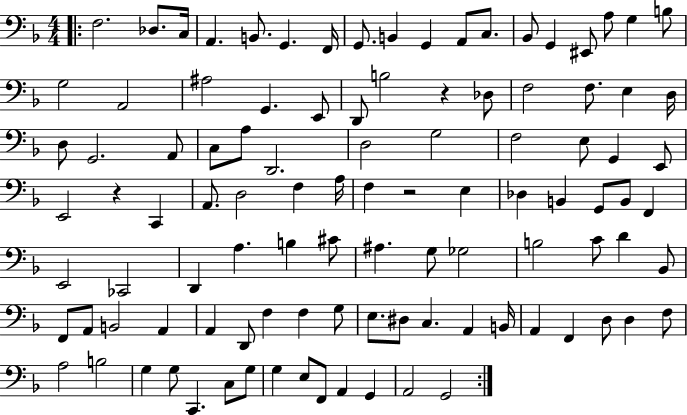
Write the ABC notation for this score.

X:1
T:
M:4/4
L:1/8
K:F clef=bass
|: F,6 _D,3/2 C,/2 | A,,3 =B,,3/2 G,,3 F,,/2 | G,,3/2 =B,,2 G,,2 A,, C,3/2 | B,, G,,2 ^E,, A, G,2 =B, |
G,4 A,,4 | ^A,4 G,,3 E,, | D,, =B,4 z2 _D, | F,4 F,3/2 E,2 D,/2 |
D, G,,6 A,, | C, A, D,,6 | D,4 G,4 | F,4 E, G,,2 E,, |
E,,4 z2 C,,2 | A,,3/2 D,4 F,2 A,/2 | F,2 z4 E,2 | _D,2 =B,,2 G,, =B,, F,,2 |
E,,4 _C,,4 | D,,2 A,3 =B,2 ^C | ^A,3 G, _G,4 | =B,4 C D2 _B,, |
F,, A,, =B,,4 A,,2 | A,,2 D,, F,2 F,2 G, | E,3/2 ^D, C,3 A,,2 =B,,/2 | A,,2 F,,2 D, D,2 F, |
A,4 =B,4 | G,2 G, C,,3 C, G, | G,2 E, F,, A,,2 G,,2 | A,,4 G,,4 :|